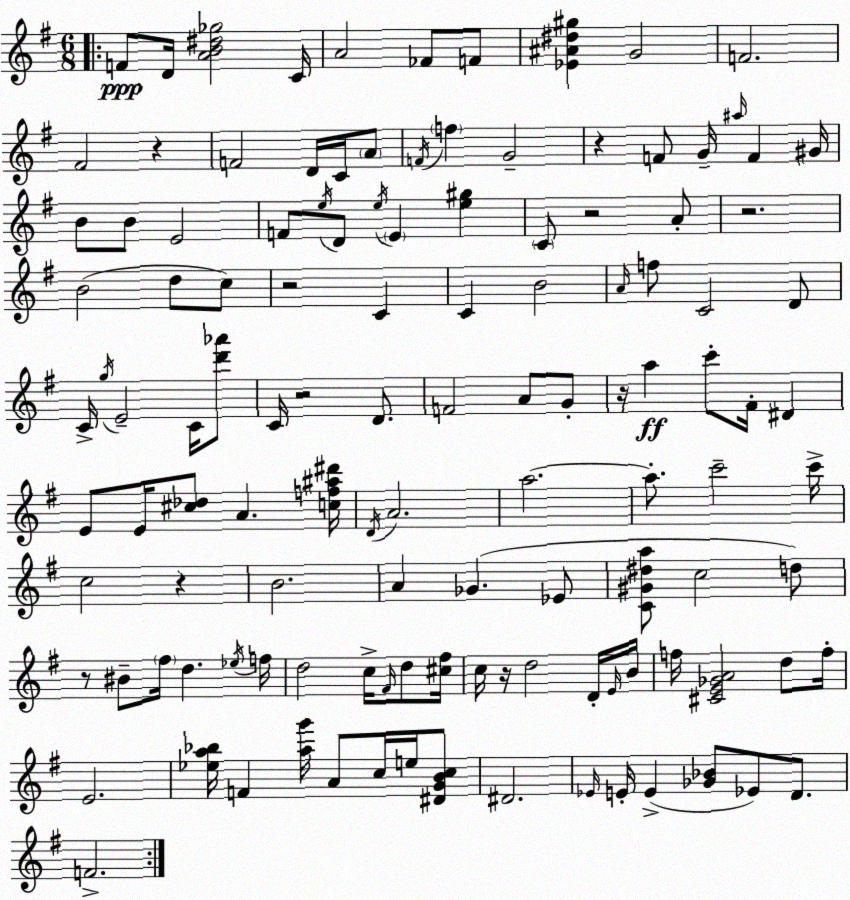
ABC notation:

X:1
T:
M:6/8
L:1/8
K:Em
|: !ppp!=F D/2 [AB^d_g]4 C/2 | A4 _F =F | [_E^A^d^g]2 =G4 | =F6 |
F4 z2 | =F4 D/2 C/2 A | {/=F/2} =f2 !tenuto!G4 | z2 =F !tenuto!G/2 {^a/2} =F2 ^G/2 |
B B E4 | =F {/e/2} D {/e/2} E2 [e^g]2 | C z4 .A | z6 |
(B4 d c) | z4 C2 | C2 B4 | {A/2} =f C4 D |
!accent!C/2 {/g/2} !tenuto!E4 C/2 [d'_a'] | C/2 z4 D3/2 | =F4 A .G | z/2 !ff!a2 .c' .F/2 ^D2 |
E E/2 [^c_d] A3 [=c=f^a^d']/2 | {/D/2} A6 | a6- | .a3/2 !tenuto!c'4 !accent!c'/2 |
c4 z2 | B6 | A2 (_G3 _E | [C^G^da] c4 =d) |
z !tenuto!^B f/2 d3 {/_e/2} =f/2 | d4 !accent!c/2 {F/2} d [^cf]/2 | c/2 z/2 d4 .D/2 {E/2} B/2 | =f/2 [^CE_GA]4 d .=f/2 |
E6 | [_ea_b]/2 =F2 [ag']/2 A c/2 =e/2 [^DG=Bc] | ^D6 | {_E/2} .=E/2 (!accent!=E2 [_G_B] _E) D3/2 |
!accent!=F6 :|